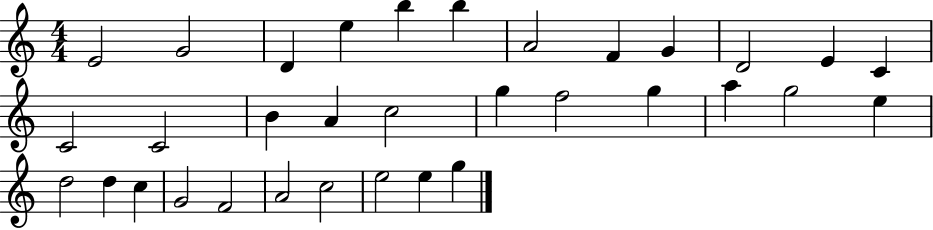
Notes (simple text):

E4/h G4/h D4/q E5/q B5/q B5/q A4/h F4/q G4/q D4/h E4/q C4/q C4/h C4/h B4/q A4/q C5/h G5/q F5/h G5/q A5/q G5/h E5/q D5/h D5/q C5/q G4/h F4/h A4/h C5/h E5/h E5/q G5/q